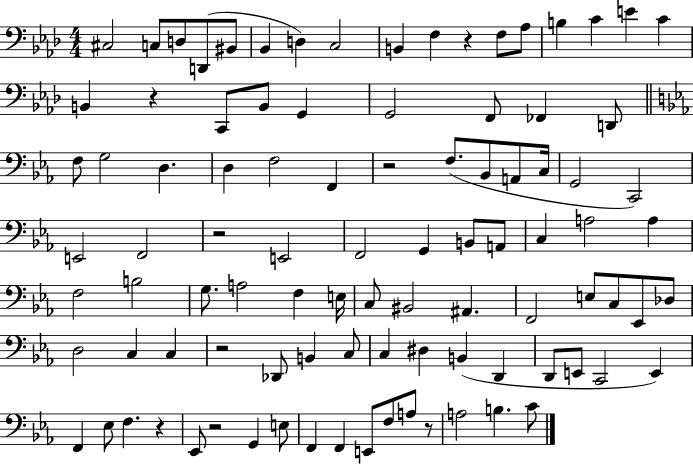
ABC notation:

X:1
T:
M:4/4
L:1/8
K:Ab clef=bass
^C,4 =C, =D, (=D,, ^B,, | B,,2 =D,2) C,4 | =B,,2 F,2 z2 F, A, | =B,2 C2 =E2 C2 |
=B,,2 z2 C,, =B,, G,,2 | G,,4 F,, _F,,2 =D,, ||
K:Eb clef=bass
F, G,4 D,3 | D,2 F,4 F,,2 | z4 (F,3/2 B,, =A,, C,/2 | G,,4 C,,4) |
=E,,4 F,,4 | z4 =E,,4 | F,,4 G,,2 =B,, =A,, | C,2 =A,4 =A,2 |
F,4 =B,4 | G,3/2 =A,4 F,2 =E,/2 | C, ^B,,4 ^A,,3 | F,,4 =E, C, _E,, _D, |
D,4 C,2 C,2 | z4 _D,, =B,,2 C, | C,2 ^D,2 (=B,,2 =D,,2 | D,, =E,, C,,4 =E,,2) |
F,,2 E, F,3 z2 | E,, z4 G,,2 =E, | F,,2 F,,2 =E,, F, =A, z | =A,4 =B,3 C |]